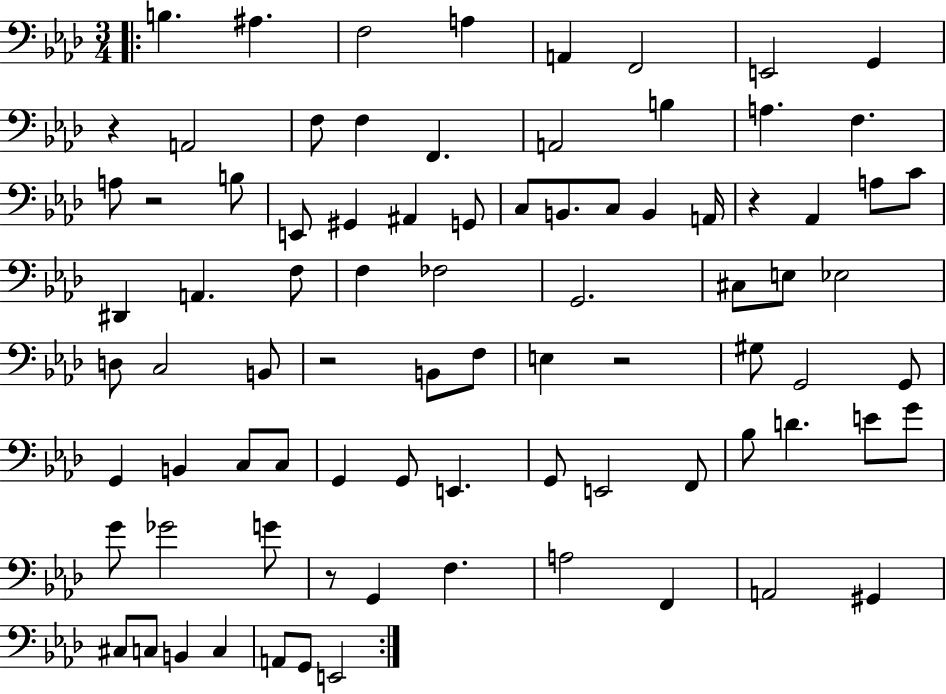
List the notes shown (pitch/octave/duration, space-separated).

B3/q. A#3/q. F3/h A3/q A2/q F2/h E2/h G2/q R/q A2/h F3/e F3/q F2/q. A2/h B3/q A3/q. F3/q. A3/e R/h B3/e E2/e G#2/q A#2/q G2/e C3/e B2/e. C3/e B2/q A2/s R/q Ab2/q A3/e C4/e D#2/q A2/q. F3/e F3/q Fb3/h G2/h. C#3/e E3/e Eb3/h D3/e C3/h B2/e R/h B2/e F3/e E3/q R/h G#3/e G2/h G2/e G2/q B2/q C3/e C3/e G2/q G2/e E2/q. G2/e E2/h F2/e Bb3/e D4/q. E4/e G4/e G4/e Gb4/h G4/e R/e G2/q F3/q. A3/h F2/q A2/h G#2/q C#3/e C3/e B2/q C3/q A2/e G2/e E2/h